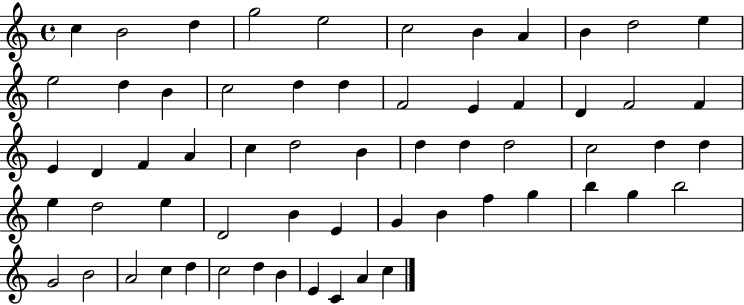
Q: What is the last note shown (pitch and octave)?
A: C5